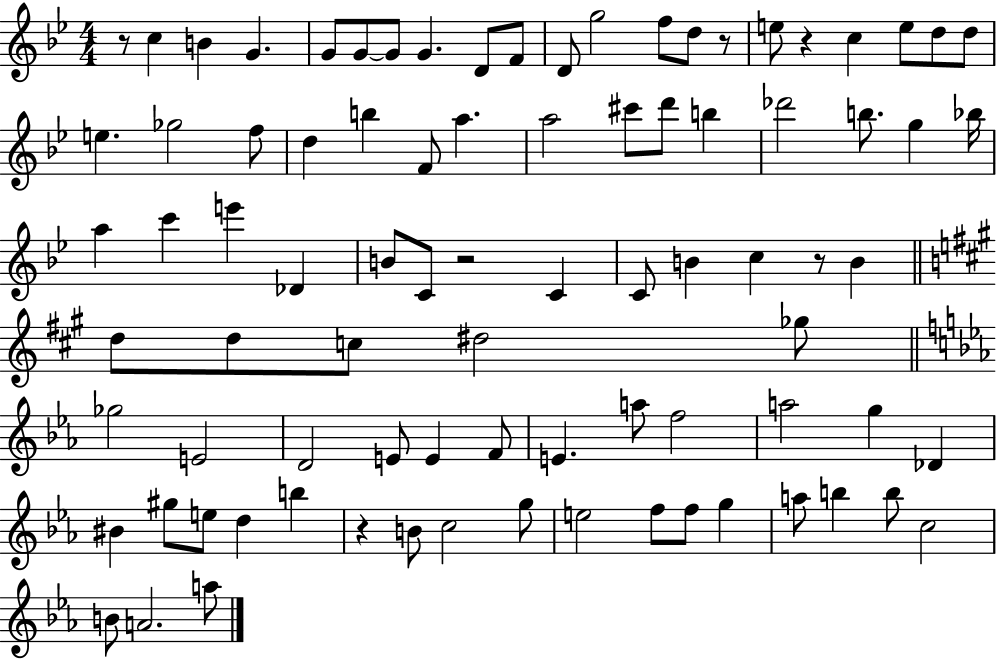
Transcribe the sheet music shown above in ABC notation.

X:1
T:
M:4/4
L:1/8
K:Bb
z c2 =B2 G3 | G G- G G3 D F | D g4 f d z | =e z2 c2 =e d d |
=e3 _g4 f | d2 =b2 F a3 | a4 ^c' d' =b2 | _d'4 =b3/2 g2 _b/2 |
a2 c'2 =e'2 _D2 | =B C z4 C2 | C =B2 c2 z =B2 ||
K:A
d d =c ^d4 _g ||
K:Cm
_g4 =E4 | D4 =E =E2 F | =E3 =a f4 | =a4 g2 _D2 |
^B2 ^g =e d2 =b2 | z2 =B c4 g | =e4 f f g2 | =a =b2 =b c4 |
=B =A6 =a |]